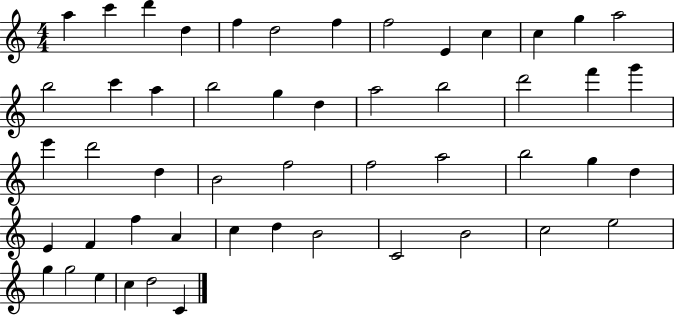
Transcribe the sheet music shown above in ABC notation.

X:1
T:
M:4/4
L:1/8
K:C
a2 c'2 d'2 d2 | f2 d4 f2 | f4 E2 c2 | c2 g2 a4 |
b4 c'2 a2 | b4 g2 d2 | a4 b4 | d'4 f'2 g'2 |
e'2 d'4 d2 | B4 f4 | f4 a4 | b4 g2 d2 |
E2 F2 f2 A2 | c2 d2 B4 | C4 B4 | c4 e4 |
g2 g4 e2 | c2 d4 C2 |]